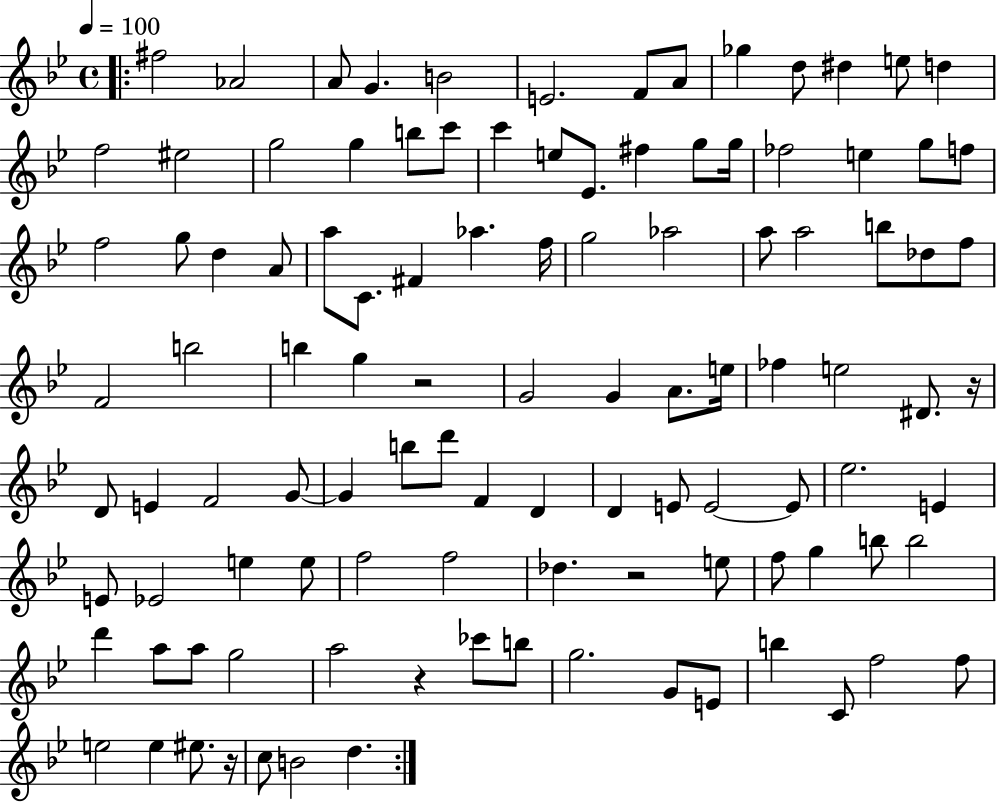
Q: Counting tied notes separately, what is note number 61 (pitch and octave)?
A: G4